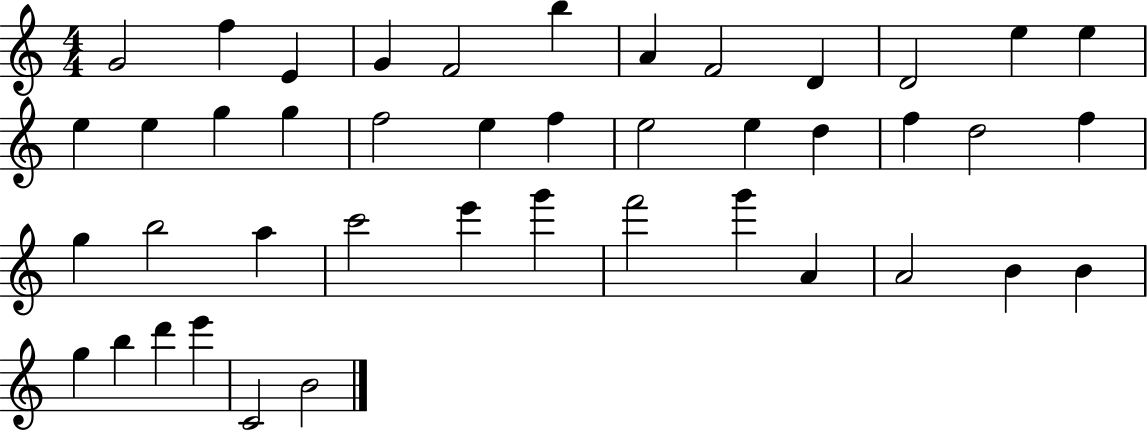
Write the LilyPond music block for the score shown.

{
  \clef treble
  \numericTimeSignature
  \time 4/4
  \key c \major
  g'2 f''4 e'4 | g'4 f'2 b''4 | a'4 f'2 d'4 | d'2 e''4 e''4 | \break e''4 e''4 g''4 g''4 | f''2 e''4 f''4 | e''2 e''4 d''4 | f''4 d''2 f''4 | \break g''4 b''2 a''4 | c'''2 e'''4 g'''4 | f'''2 g'''4 a'4 | a'2 b'4 b'4 | \break g''4 b''4 d'''4 e'''4 | c'2 b'2 | \bar "|."
}